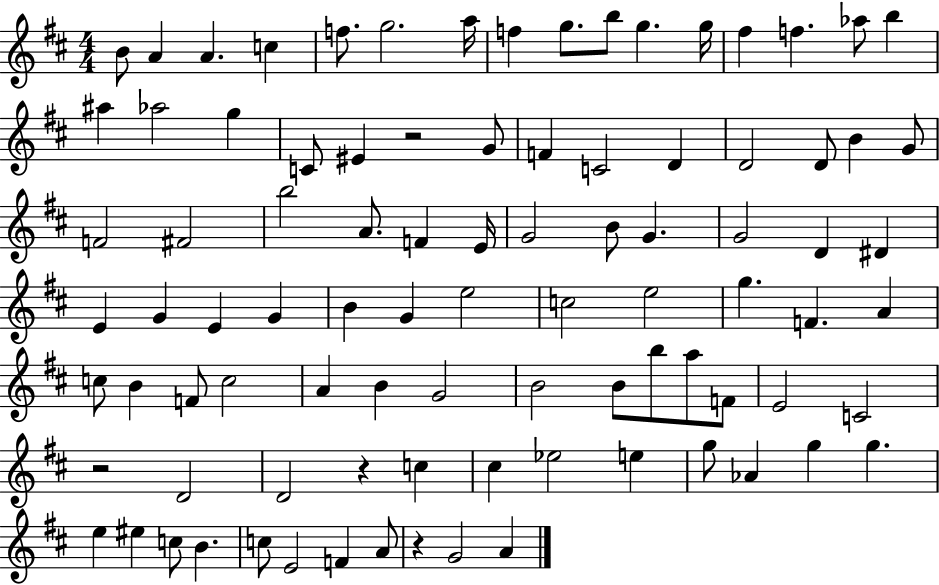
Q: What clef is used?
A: treble